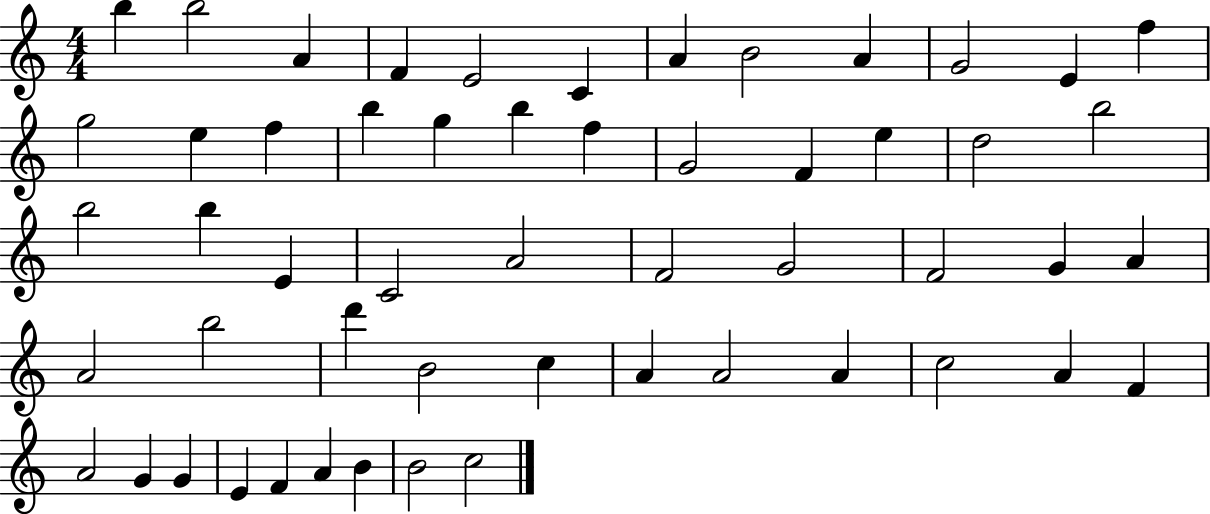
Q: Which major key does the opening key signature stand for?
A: C major